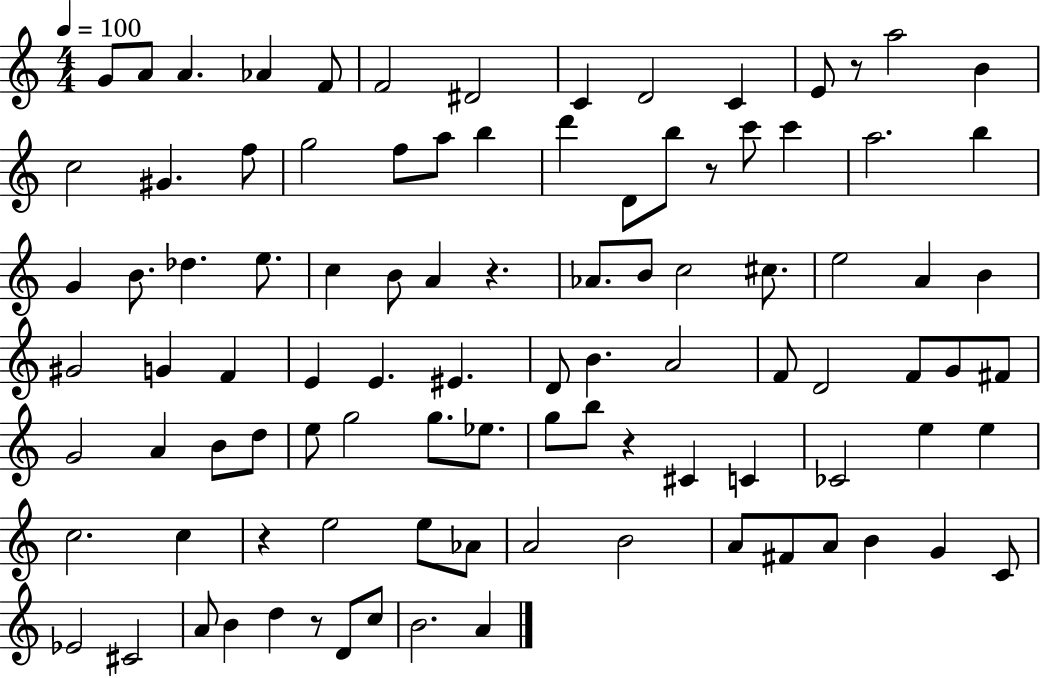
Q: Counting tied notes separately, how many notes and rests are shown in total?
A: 98